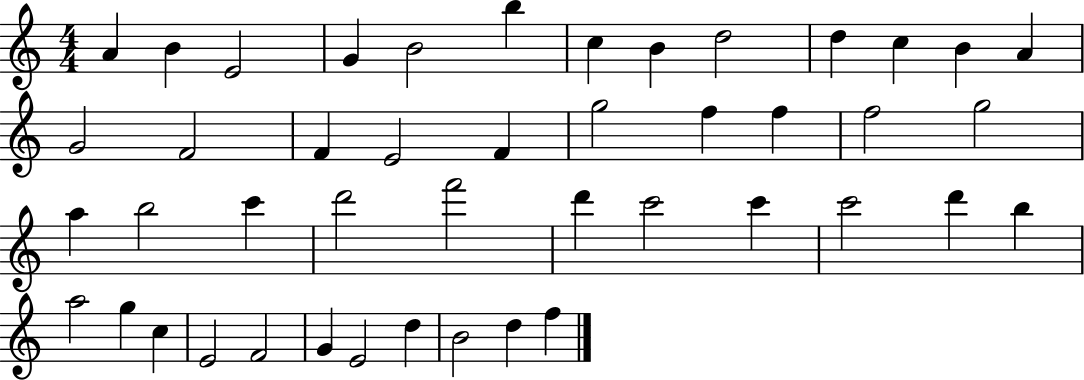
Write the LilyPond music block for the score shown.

{
  \clef treble
  \numericTimeSignature
  \time 4/4
  \key c \major
  a'4 b'4 e'2 | g'4 b'2 b''4 | c''4 b'4 d''2 | d''4 c''4 b'4 a'4 | \break g'2 f'2 | f'4 e'2 f'4 | g''2 f''4 f''4 | f''2 g''2 | \break a''4 b''2 c'''4 | d'''2 f'''2 | d'''4 c'''2 c'''4 | c'''2 d'''4 b''4 | \break a''2 g''4 c''4 | e'2 f'2 | g'4 e'2 d''4 | b'2 d''4 f''4 | \break \bar "|."
}